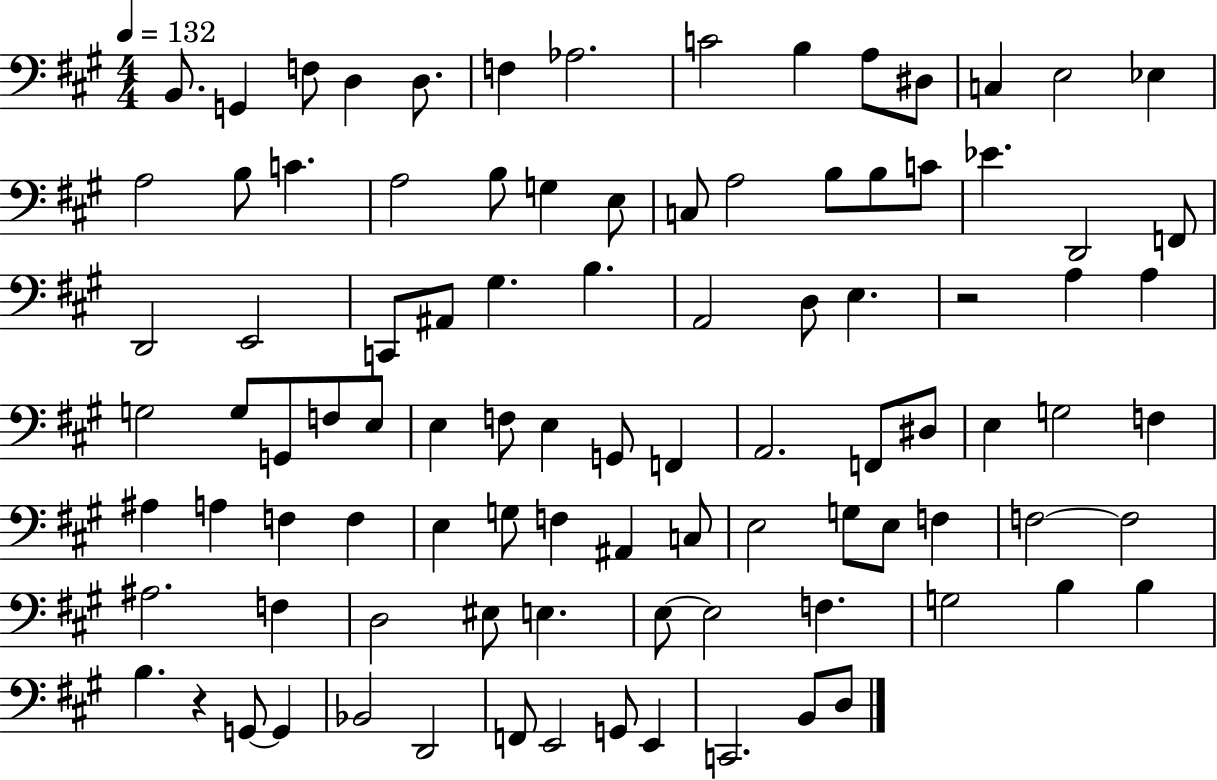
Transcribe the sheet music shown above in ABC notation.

X:1
T:
M:4/4
L:1/8
Q:1/4=132
K:A clef=bass
B,,3/2 =G,,2 =F, D,2 D,3/2 | =F,2 _A,6 | =C4 B,2 A, ^D, | =C,2 E,4 _E,2 |
A,4 B, =C3 | A,4 B, =G,2 E, | =C, A,4 B, B, =C | _E3 D,,4 =F,, |
D,,4 E,,4 | =C,, ^A,, G,3 B,3 | A,,4 D, E,3 | z4 A,2 A,2 |
=G,4 =G, =G,, =F, E, | E,2 =F, E,2 =G,, =F,,2 | A,,6 =F,, ^D, | E,2 =G,4 =F,2 |
^A,2 =A,2 =F,2 =F,2 | E,2 =G, =F,2 ^A,,2 =C, | E,4 =G, E, =F,2 | =F,4- =F,4 |
^A,6 =F,2 | D,4 ^E, =E,3 | E,- E,4 =F,3 | =G,4 B,2 B,2 |
B,3 z2 =G,,- =G,,2 | _B,,4 D,,4 | =F,, E,,4 =G,, E,,2 | =C,,6 B,, D, |]